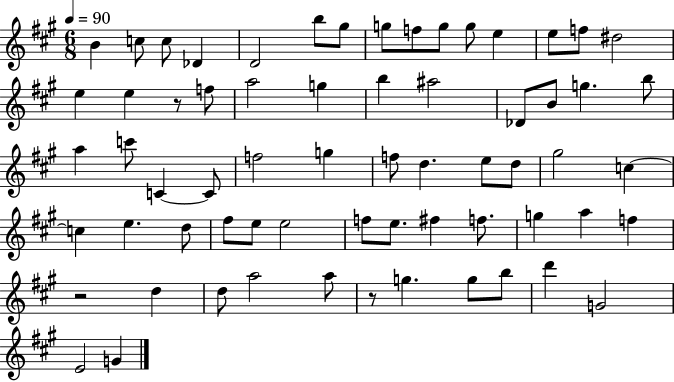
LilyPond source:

{
  \clef treble
  \numericTimeSignature
  \time 6/8
  \key a \major
  \tempo 4 = 90
  b'4 c''8 c''8 des'4 | d'2 b''8 gis''8 | g''8 f''8 g''8 g''8 e''4 | e''8 f''8 dis''2 | \break e''4 e''4 r8 f''8 | a''2 g''4 | b''4 ais''2 | des'8 b'8 g''4. b''8 | \break a''4 c'''8 c'4~ c'8 | f''2 g''4 | f''8 d''4. e''8 d''8 | gis''2 c''4~ | \break c''4 e''4. d''8 | fis''8 e''8 e''2 | f''8 e''8. fis''4 f''8. | g''4 a''4 f''4 | \break r2 d''4 | d''8 a''2 a''8 | r8 g''4. g''8 b''8 | d'''4 g'2 | \break e'2 g'4 | \bar "|."
}